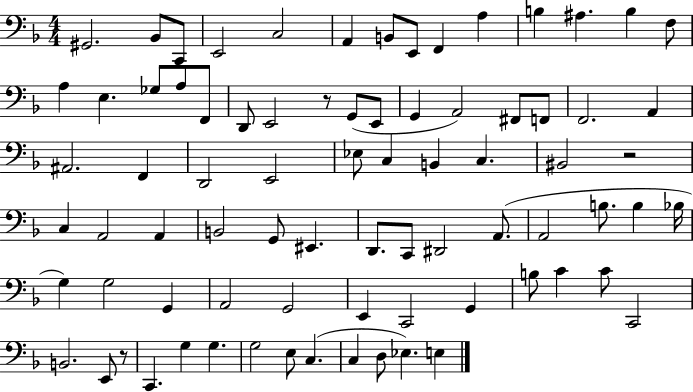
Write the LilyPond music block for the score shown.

{
  \clef bass
  \numericTimeSignature
  \time 4/4
  \key f \major
  gis,2. bes,8 c,8 | e,2 c2 | a,4 b,8 e,8 f,4 a4 | b4 ais4. b4 f8 | \break a4 e4. ges8 a8 f,8 | d,8 e,2 r8 g,8( e,8 | g,4 a,2) fis,8 f,8 | f,2. a,4 | \break ais,2. f,4 | d,2 e,2 | ees8 c4 b,4 c4. | bis,2 r2 | \break c4 a,2 a,4 | b,2 g,8 eis,4. | d,8. c,8 dis,2 a,8.( | a,2 b8. b4 bes16 | \break g4) g2 g,4 | a,2 g,2 | e,4 c,2 g,4 | b8 c'4 c'8 c,2 | \break b,2. e,8 r8 | c,4. g4 g4. | g2 e8 c4.( | c4 d8 ees4.) e4 | \break \bar "|."
}